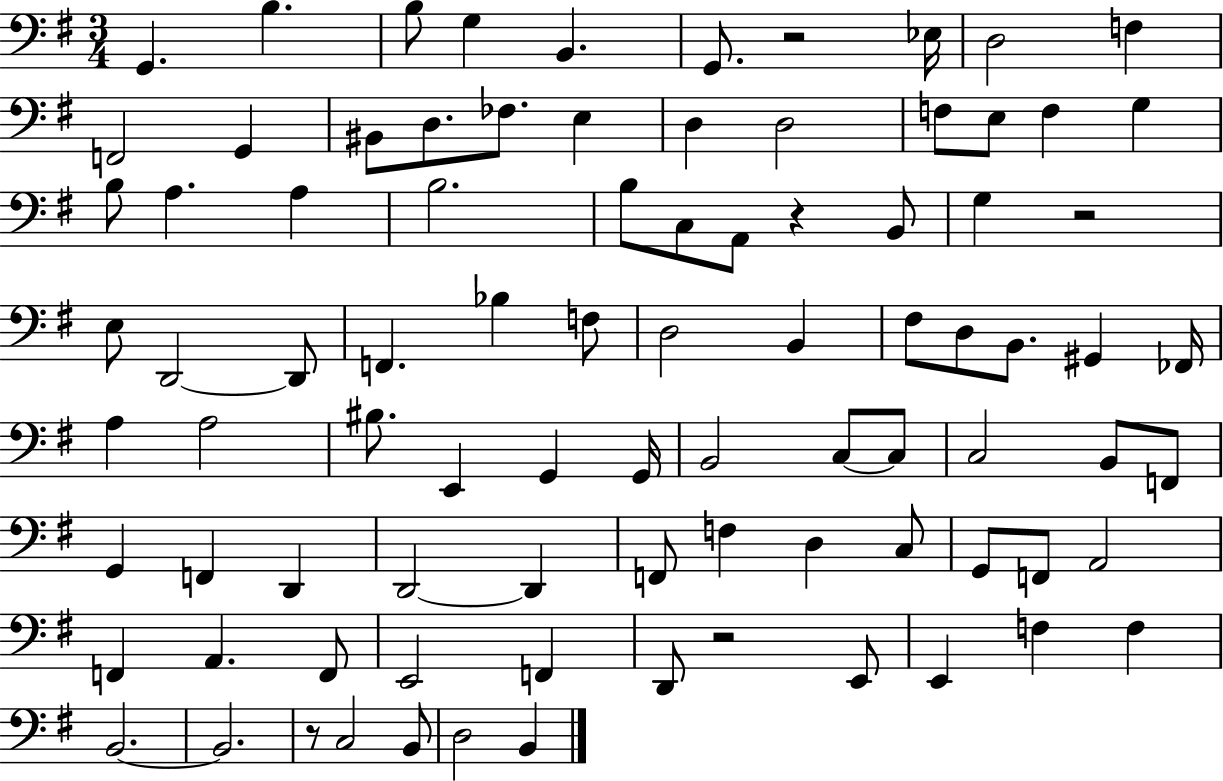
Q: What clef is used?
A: bass